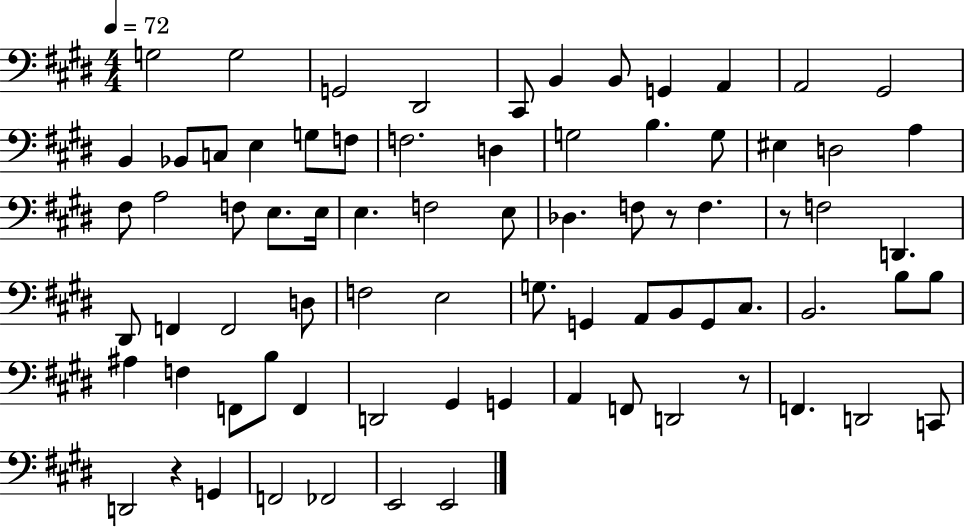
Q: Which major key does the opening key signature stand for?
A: E major